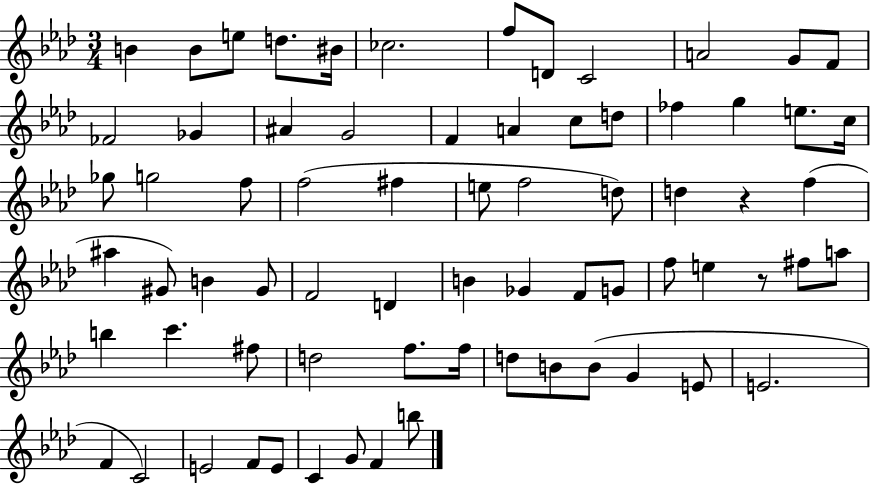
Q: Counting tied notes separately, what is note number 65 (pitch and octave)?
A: E4